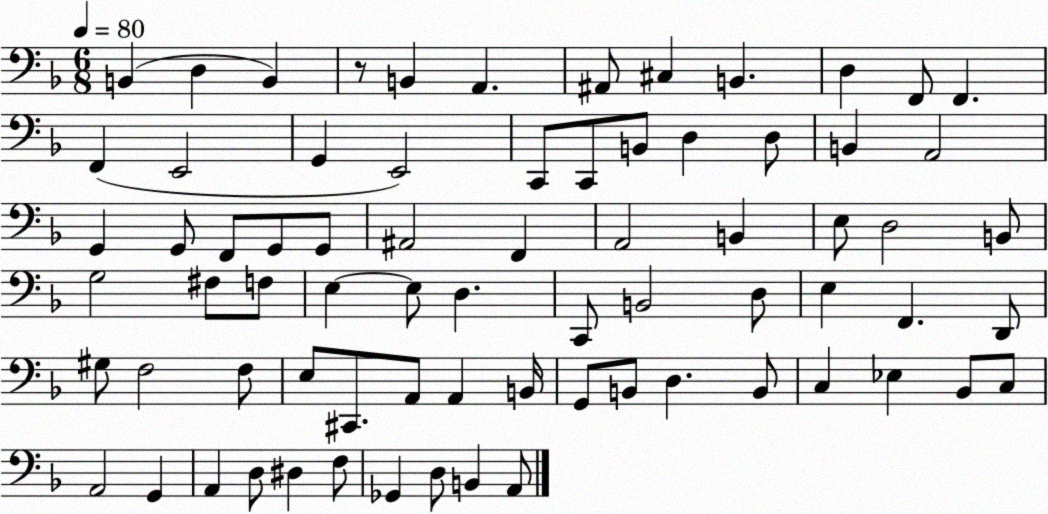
X:1
T:
M:6/8
L:1/8
Q:1/4=80
K:F clef=bass
(=B,,2 D,2 =B,,2) | z =B,,2 A,,3 | ^A,, ^C,2 =B,,3 | D,2 F,, F,,3 |
(F,,2 E,,4 | G,,2 E,,4) | C,, C,, =B,, D,2 D, | =B,,2 A,,4 |
G,,2 G,, F,, G,, G,, | ^A,,4 F,,2 | A,,4 =B,,2 | E, D,4 =B,, |
G,4 ^F, =F, | E,2- E, D,3 | C,, =B,,4 D, | E,2 F,,3 D,, |
^G, F,4 F, | E, ^C,,3/2 A,, A,,2 =B,,/2 | G,, =B,, D,3 =B,, | C,2 _E,2 B,, C, |
A,,4 G,,2 | A,,2 D, ^D,2 F, | _G,,2 D, =B,,2 A,, |]